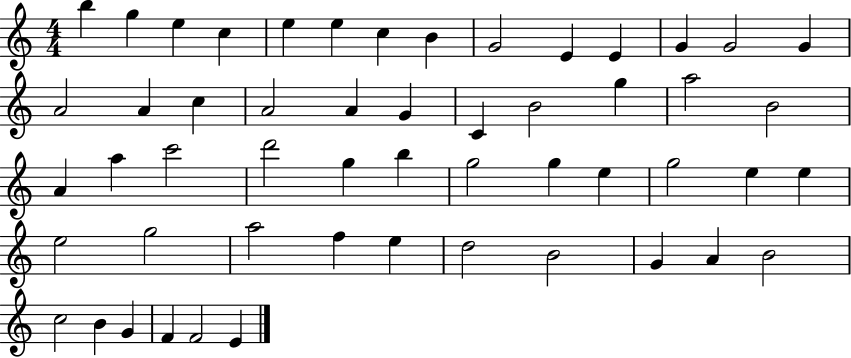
{
  \clef treble
  \numericTimeSignature
  \time 4/4
  \key c \major
  b''4 g''4 e''4 c''4 | e''4 e''4 c''4 b'4 | g'2 e'4 e'4 | g'4 g'2 g'4 | \break a'2 a'4 c''4 | a'2 a'4 g'4 | c'4 b'2 g''4 | a''2 b'2 | \break a'4 a''4 c'''2 | d'''2 g''4 b''4 | g''2 g''4 e''4 | g''2 e''4 e''4 | \break e''2 g''2 | a''2 f''4 e''4 | d''2 b'2 | g'4 a'4 b'2 | \break c''2 b'4 g'4 | f'4 f'2 e'4 | \bar "|."
}